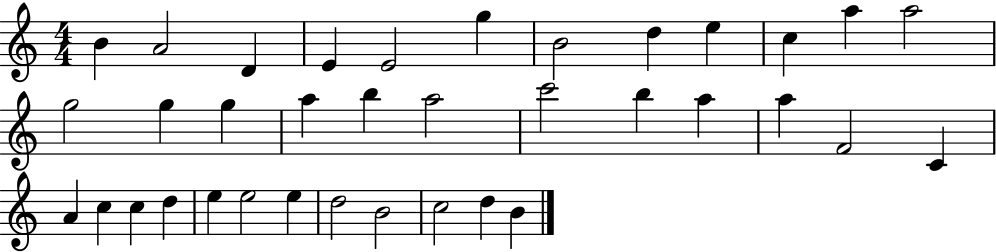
X:1
T:
M:4/4
L:1/8
K:C
B2 A4 D2 | E2 E4 g2 | B4 d2 e2 | c2 a2 a4 |
g4 g2 g2 | a2 b2 a4 | c'4 b2 a2 | a2 F4 C2 |
A2 c2 c2 d2 | e2 e4 e2 | d4 B4 | c4 d2 B2 |]